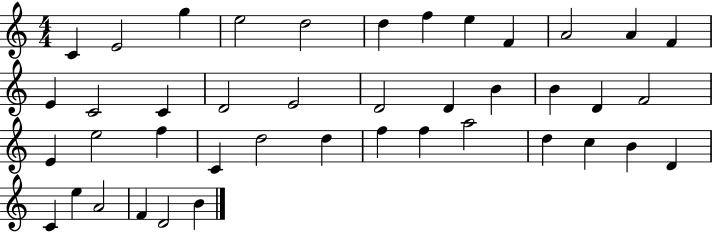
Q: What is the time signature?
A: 4/4